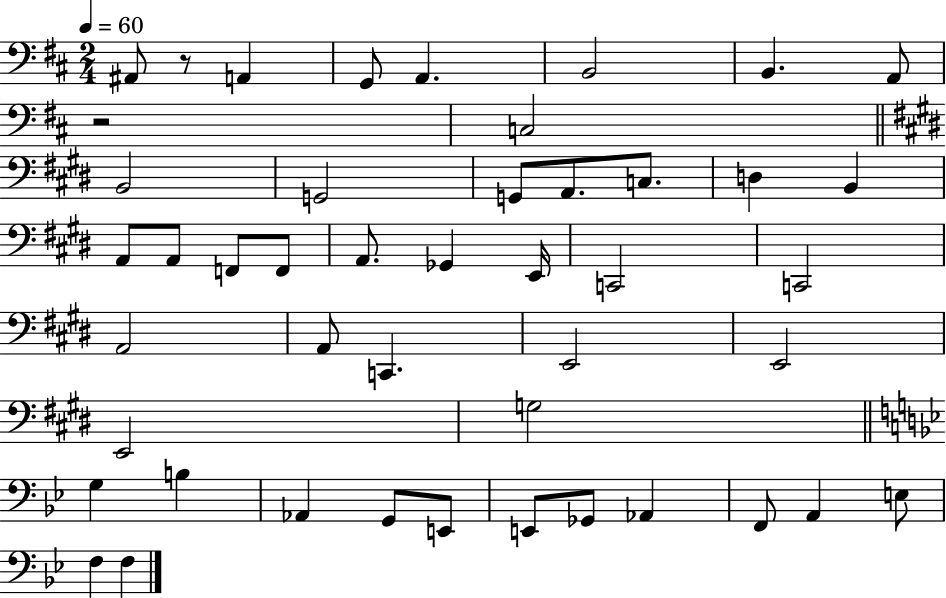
{
  \clef bass
  \numericTimeSignature
  \time 2/4
  \key d \major
  \tempo 4 = 60
  ais,8 r8 a,4 | g,8 a,4. | b,2 | b,4. a,8 | \break r2 | c2 | \bar "||" \break \key e \major b,2 | g,2 | g,8 a,8. c8. | d4 b,4 | \break a,8 a,8 f,8 f,8 | a,8. ges,4 e,16 | c,2 | c,2 | \break a,2 | a,8 c,4. | e,2 | e,2 | \break e,2 | g2 | \bar "||" \break \key bes \major g4 b4 | aes,4 g,8 e,8 | e,8 ges,8 aes,4 | f,8 a,4 e8 | \break f4 f4 | \bar "|."
}